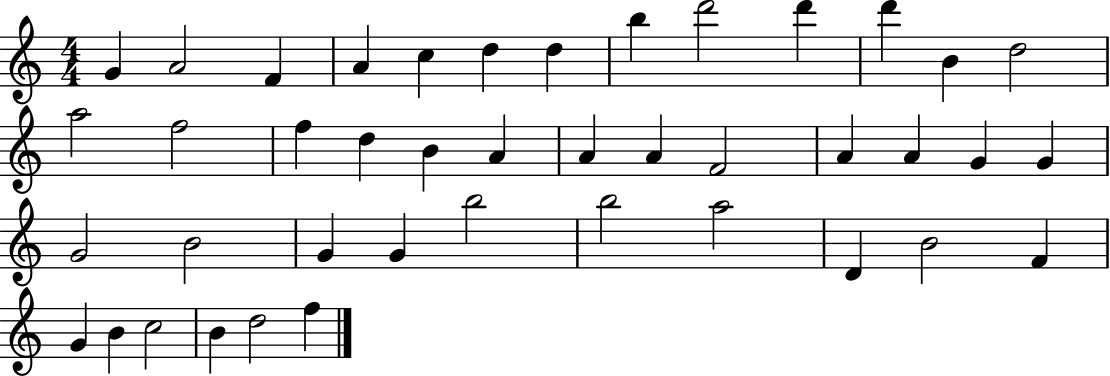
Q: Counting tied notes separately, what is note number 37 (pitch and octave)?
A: G4